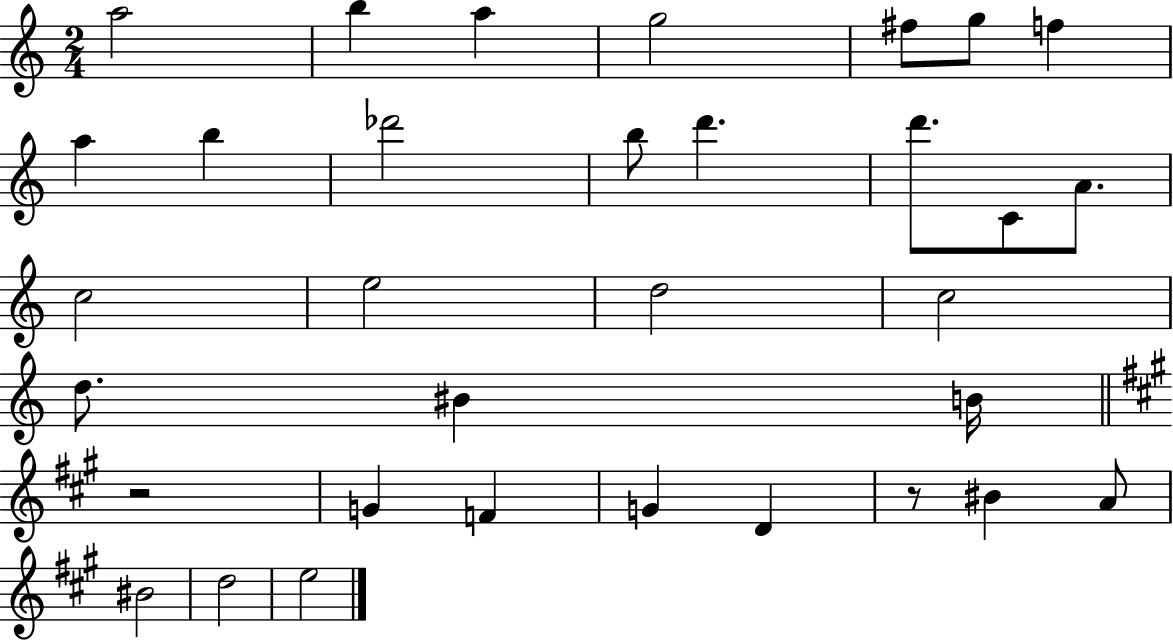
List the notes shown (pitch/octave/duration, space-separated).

A5/h B5/q A5/q G5/h F#5/e G5/e F5/q A5/q B5/q Db6/h B5/e D6/q. D6/e. C4/e A4/e. C5/h E5/h D5/h C5/h D5/e. B#4/q B4/s R/h G4/q F4/q G4/q D4/q R/e B#4/q A4/e B#4/h D5/h E5/h